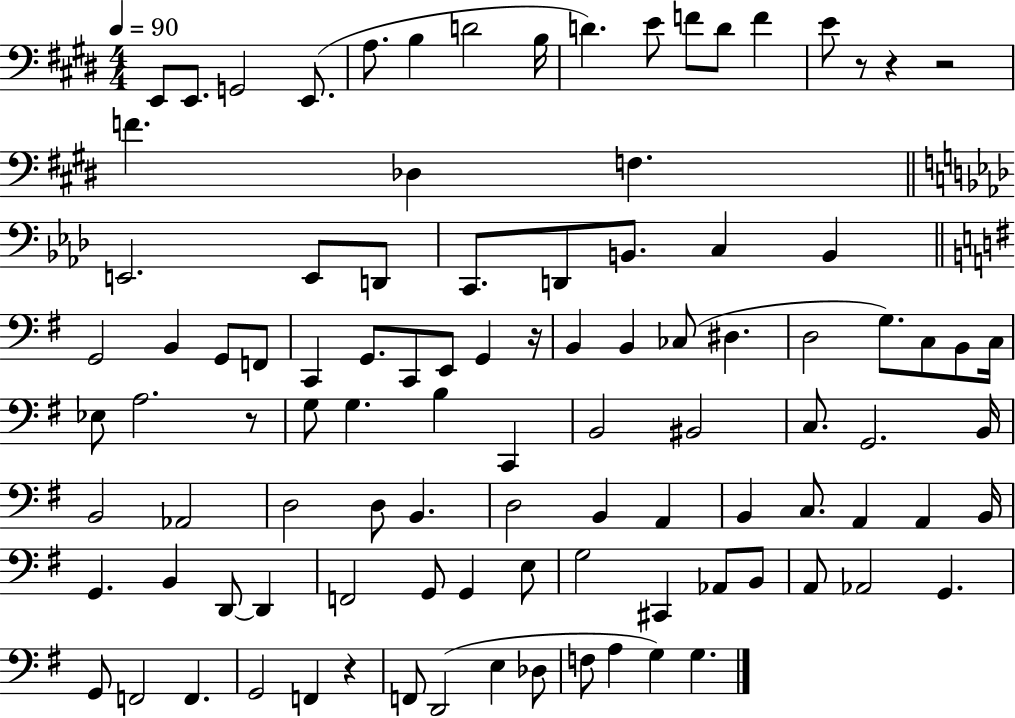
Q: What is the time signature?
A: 4/4